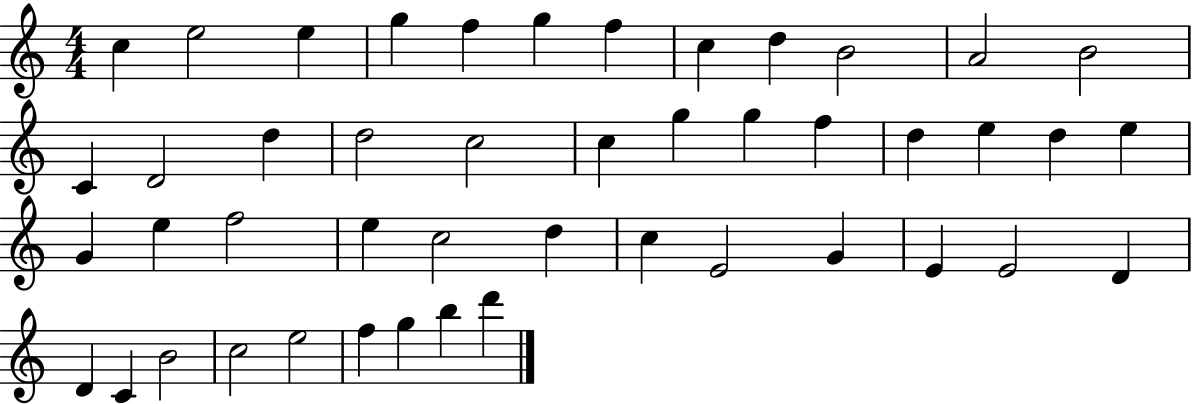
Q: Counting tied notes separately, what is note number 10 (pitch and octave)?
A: B4